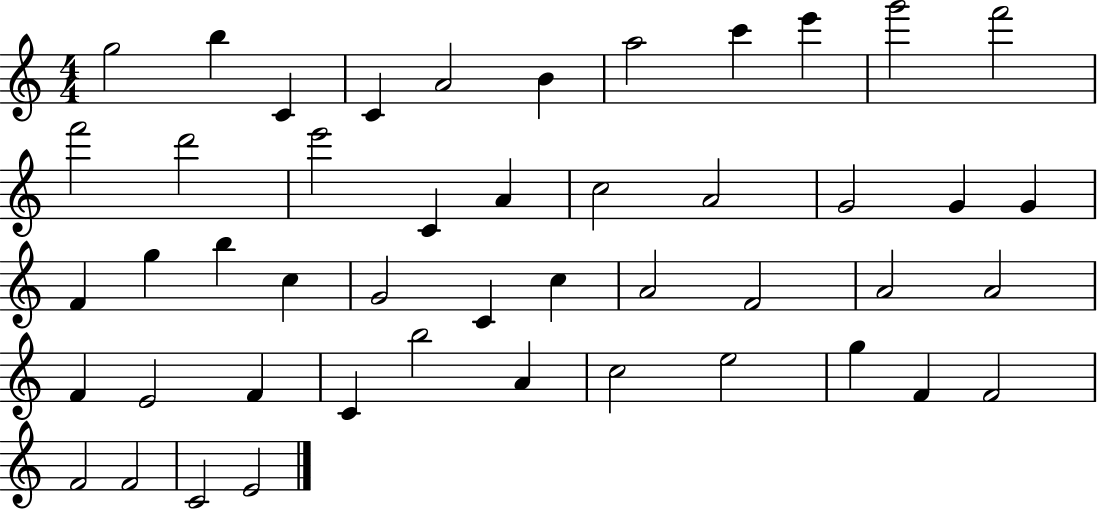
G5/h B5/q C4/q C4/q A4/h B4/q A5/h C6/q E6/q G6/h F6/h F6/h D6/h E6/h C4/q A4/q C5/h A4/h G4/h G4/q G4/q F4/q G5/q B5/q C5/q G4/h C4/q C5/q A4/h F4/h A4/h A4/h F4/q E4/h F4/q C4/q B5/h A4/q C5/h E5/h G5/q F4/q F4/h F4/h F4/h C4/h E4/h